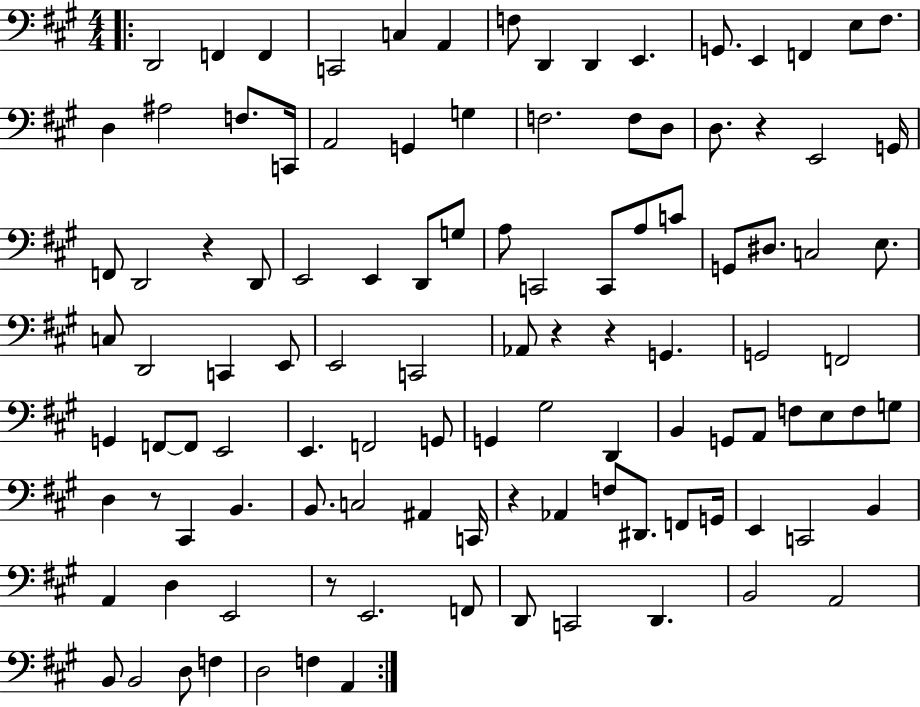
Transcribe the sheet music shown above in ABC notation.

X:1
T:
M:4/4
L:1/8
K:A clef=bass
|: D,,4 =F,,2 =F,,2 | =C,,4 =C,2 A,,2 | =F, D,,2 D,,2 E,,3 | =G,,3/2 E,,2 =F,,2 E, ^F,3/2 |
D,2 ^A,4 =F,3/2 =C,,/2 | A,,4 =G,,2 =G,2 | =F,6 =F, D, | D,3/2 z2 E,,4 =G,,/2 |
=F,, D,,4 z2 D,, | E,,4 E,,2 D,, =G, | A, =C,,4 =C,, A, =C | =G,, ^D,3/2 =C,4 E,3/2 |
=C, D,,4 =C,,2 E,, | E,,4 =C,,4 | _A,, z2 z2 =G,,3 | =G,,4 =F,,4 |
=G,,2 =F,,- =F,, E,,4 | E,,3 =F,,4 =G,, | =G,,2 ^G,4 D,,2 | B,,2 =G,, A,, =F, E, =F, =G, |
D,2 z C,,2 B,,3 | B,,3/2 =C,4 ^A,,2 =C,,/2 | z2 _A,,2 =F, ^D,,3/2 =F,, =G,,/2 | E,,2 =C,,4 B,,2 |
A,,2 D,2 E,,4 | z E,,6 =F,, | D,, =C,,4 D,,3 | B,,4 A,,4 |
B,, B,,4 D, =F,2 | D,4 =F,2 A,,2 :|